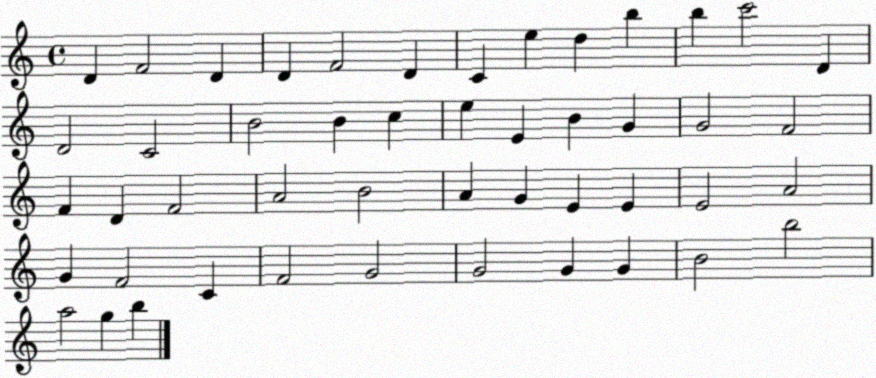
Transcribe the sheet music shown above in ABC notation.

X:1
T:
M:C
L:1/8
K:C
D2 F4 D2 | D2 F4 D2 | C2 e2 d2 b2 | b2 c'4 D2 |
D4 C4 | B4 B2 c2 | e2 E2 B2 G2 | G4 F4 |
F2 D2 F4 | A4 B4 | A2 G2 E2 E2 | E4 A4 |
G2 F4 C2 | F4 G4 | G4 G2 G2 | B4 b4 |
a4 g2 b2 |]